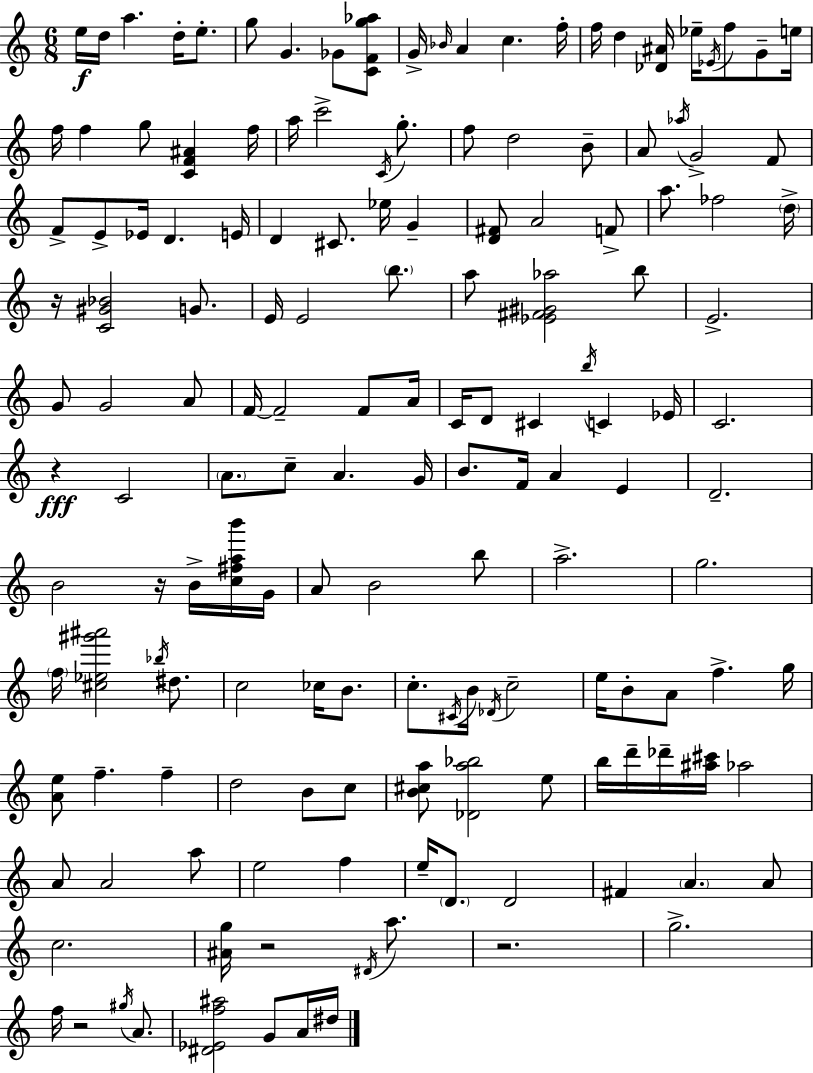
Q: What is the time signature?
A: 6/8